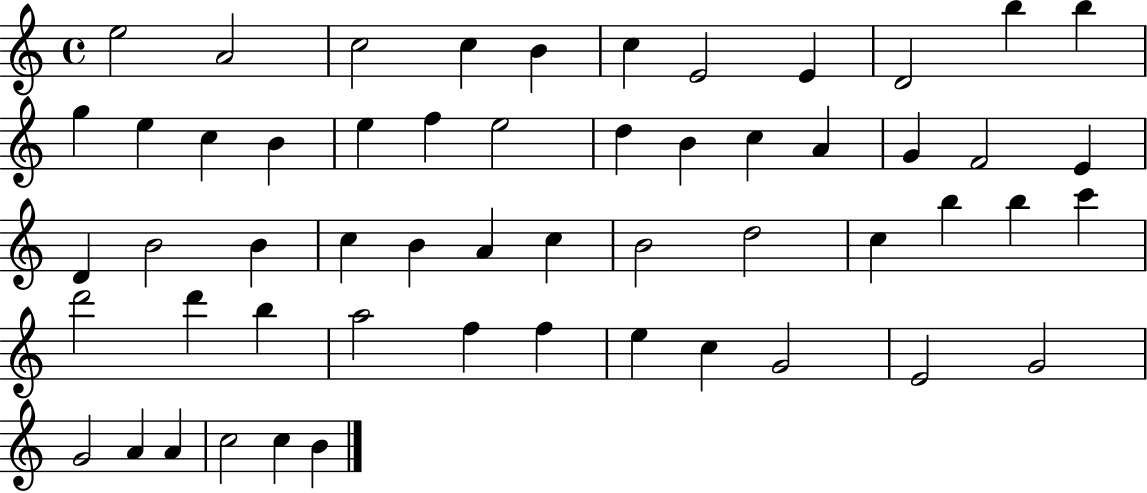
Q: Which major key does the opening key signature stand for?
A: C major